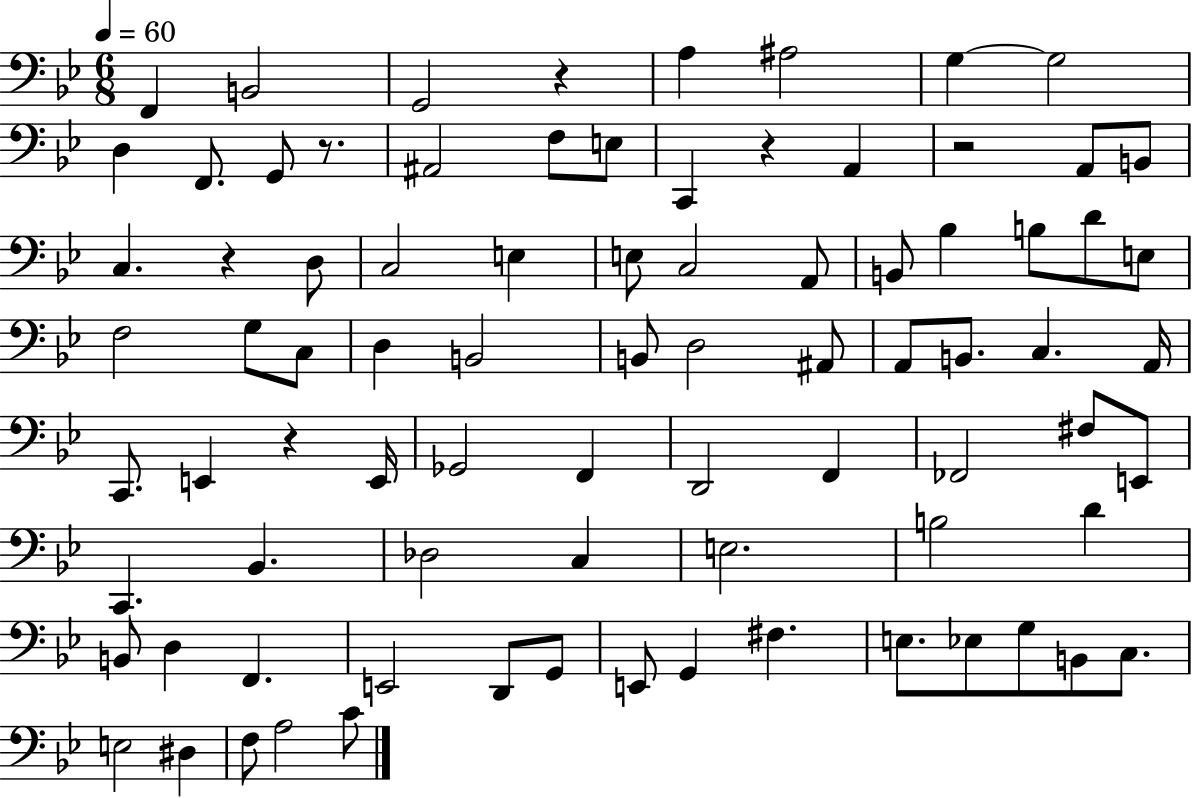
X:1
T:
M:6/8
L:1/8
Q:1/4=60
K:Bb clef=bass
F,,2 =B,,4 | G,,4 z2 | A,2 ^A,4 | G,2- G,4 |
D,2 F,,3/2 G,, z3/2 | ^A,,4 F, =E, | C,,2 z2 A,,2 | z4 A,, =B,, |
C,3 z2 D, | C,4 =E,2 | =E, C,4 A,, | =B,, _B,2 =B, D =E, |
F,4 G, C, | D,2 =B,,4 | =B,, D,4 ^A,, | A,, =B,,3/2 C,3 A,,/2 |
C,,3/2 =E,,2 z2 =E,,/2 | _G,,4 F,,2 | D,,4 F,,2 | _F,,4 ^F, =E,, |
C,,3 B,,3 | _D,4 C,2 | =E,6 | =B,4 D2 |
=B,, D,2 F,,3 | =E,,4 D,, G,, | =E,, G,,2 ^F,3 | =E,3/2 _E, G, =B,, C,3/2 |
=E,4 ^D,2 | F, A,4 C |]